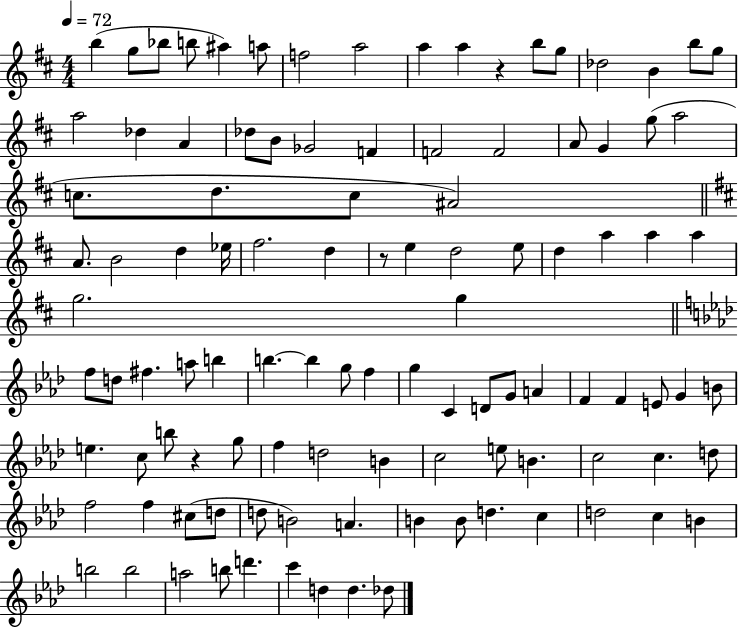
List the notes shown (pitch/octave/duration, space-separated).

B5/q G5/e Bb5/e B5/e A#5/q A5/e F5/h A5/h A5/q A5/q R/q B5/e G5/e Db5/h B4/q B5/e G5/e A5/h Db5/q A4/q Db5/e B4/e Gb4/h F4/q F4/h F4/h A4/e G4/q G5/e A5/h C5/e. D5/e. C5/e A#4/h A4/e. B4/h D5/q Eb5/s F#5/h. D5/q R/e E5/q D5/h E5/e D5/q A5/q A5/q A5/q G5/h. G5/q F5/e D5/e F#5/q. A5/e B5/q B5/q. B5/q G5/e F5/q G5/q C4/q D4/e G4/e A4/q F4/q F4/q E4/e G4/q B4/e E5/q. C5/e B5/e R/q G5/e F5/q D5/h B4/q C5/h E5/e B4/q. C5/h C5/q. D5/e F5/h F5/q C#5/e D5/e D5/e B4/h A4/q. B4/q B4/e D5/q. C5/q D5/h C5/q B4/q B5/h B5/h A5/h B5/e D6/q. C6/q D5/q D5/q. Db5/e